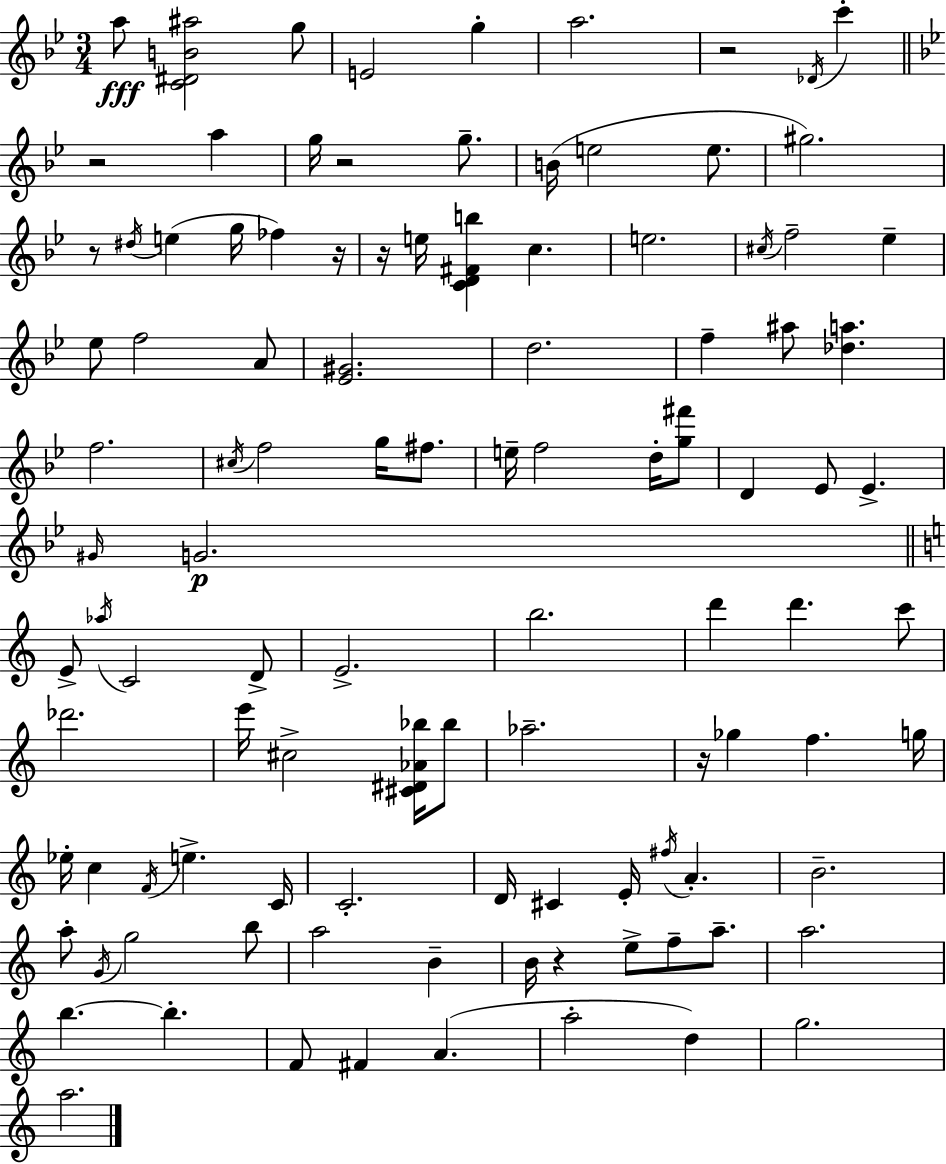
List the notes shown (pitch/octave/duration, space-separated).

A5/e [C4,D#4,B4,A#5]/h G5/e E4/h G5/q A5/h. R/h {Db4/s} C6/q R/h A5/q G5/s R/h G5/e. B4/s E5/h E5/e. G#5/h. R/e {D#5/s} E5/q G5/s Fb5/q R/s R/s E5/s [C4,D4,F#4,B5]/q C5/q. E5/h. {C#5/s} F5/h Eb5/q Eb5/e F5/h A4/e [Eb4,G#4]/h. D5/h. F5/q A#5/e [Db5,A5]/q. F5/h. {C#5/s} F5/h G5/s F#5/e. E5/s F5/h D5/s [G5,F#6]/e D4/q Eb4/e Eb4/q. {G#4/s} G4/h. E4/e {Ab5/s} C4/h D4/e E4/h. B5/h. D6/q D6/q. C6/e Db6/h. E6/s C#5/h [C#4,D#4,Ab4,Bb5]/s Bb5/e Ab5/h. R/s Gb5/q F5/q. G5/s Eb5/s C5/q {F4/s} E5/q. C4/s C4/h. D4/s C#4/q E4/s {F#5/s} A4/q. B4/h. A5/e {G4/s} G5/h B5/e A5/h B4/q B4/s R/q E5/e F5/e A5/e. A5/h. B5/q. B5/q. F4/e F#4/q A4/q. A5/h D5/q G5/h. A5/h.